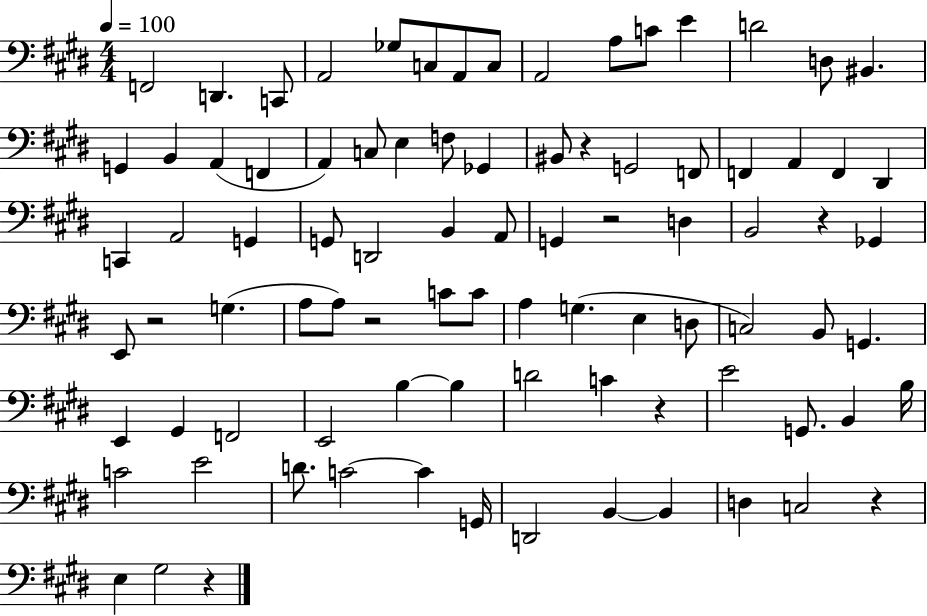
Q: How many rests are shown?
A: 8